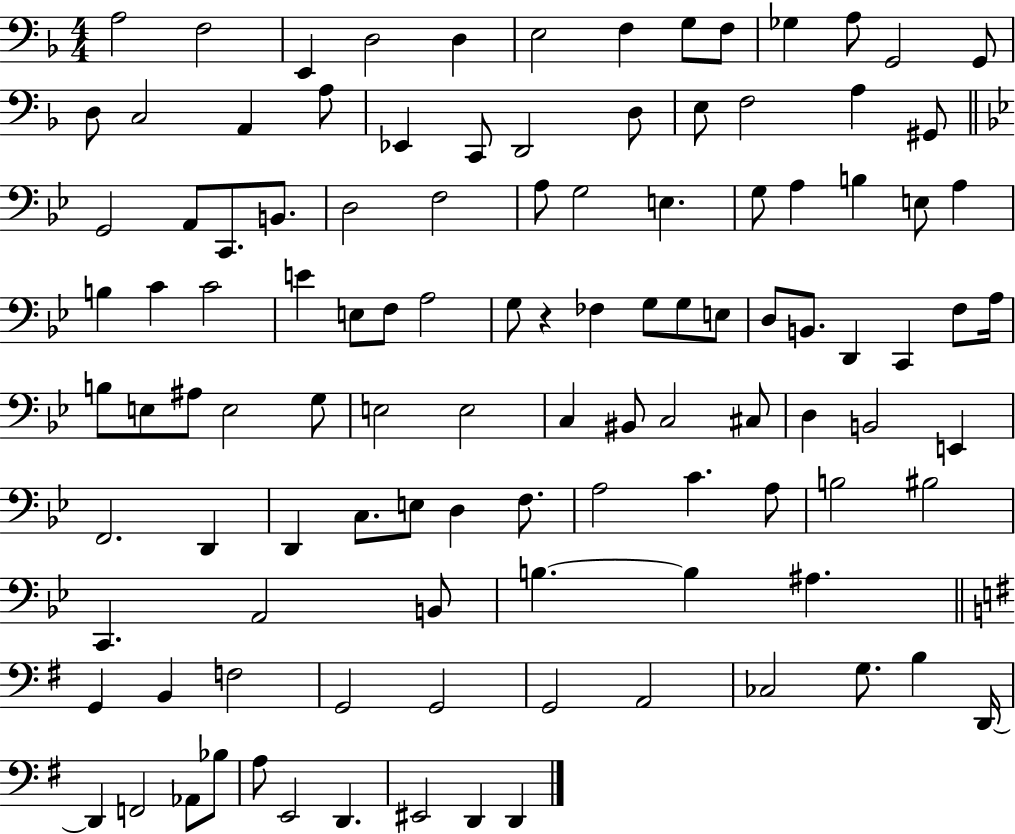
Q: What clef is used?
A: bass